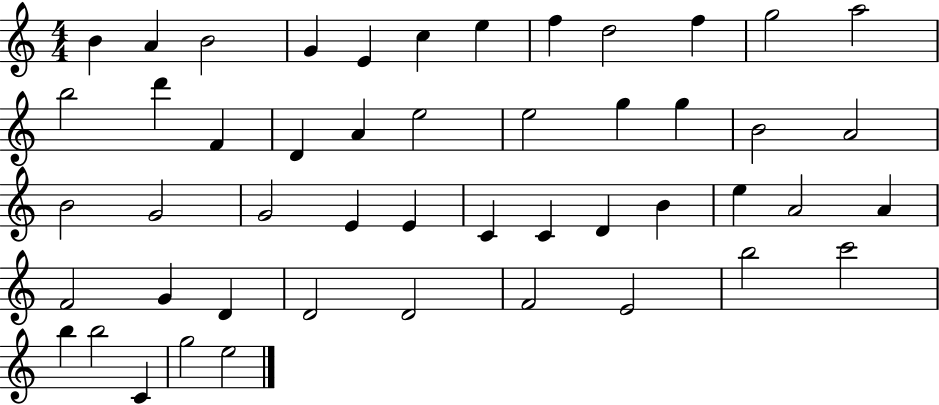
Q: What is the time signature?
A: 4/4